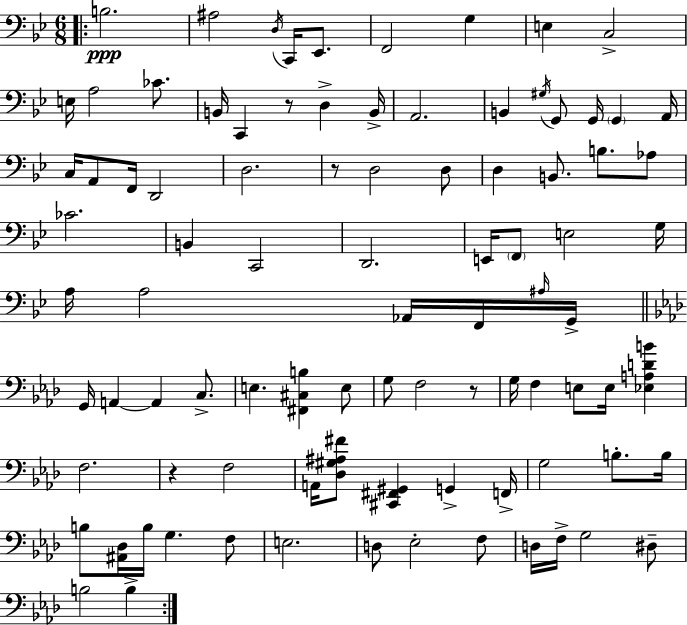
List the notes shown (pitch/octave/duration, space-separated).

B3/h. A#3/h {D3/s} C2/s Eb2/e. F2/h G3/q E3/q C3/h E3/s A3/h Cb4/e. B2/s C2/q R/e D3/q B2/s A2/h. B2/q {G#3/s} G2/e G2/s G2/q A2/s C3/s A2/e F2/s D2/h D3/h. R/e D3/h D3/e D3/q B2/e. B3/e. Ab3/e Cb4/h. B2/q C2/h D2/h. E2/s F2/e E3/h G3/s A3/s A3/h Ab2/s F2/s {A#3/s} G2/s G2/s A2/q A2/q C3/e. E3/q. [F#2,C#3,B3]/q E3/e G3/e F3/h R/e G3/s F3/q E3/e E3/s [Eb3,A3,D4,B4]/q F3/h. R/q F3/h A2/s [Db3,G#3,A#3,F#4]/e [C#2,F#2,G#2]/q G2/q F2/s G3/h B3/e. B3/s B3/e [A#2,Db3]/s B3/s G3/q. F3/e E3/h. D3/e Eb3/h F3/e D3/s F3/s G3/h D#3/e B3/h B3/q